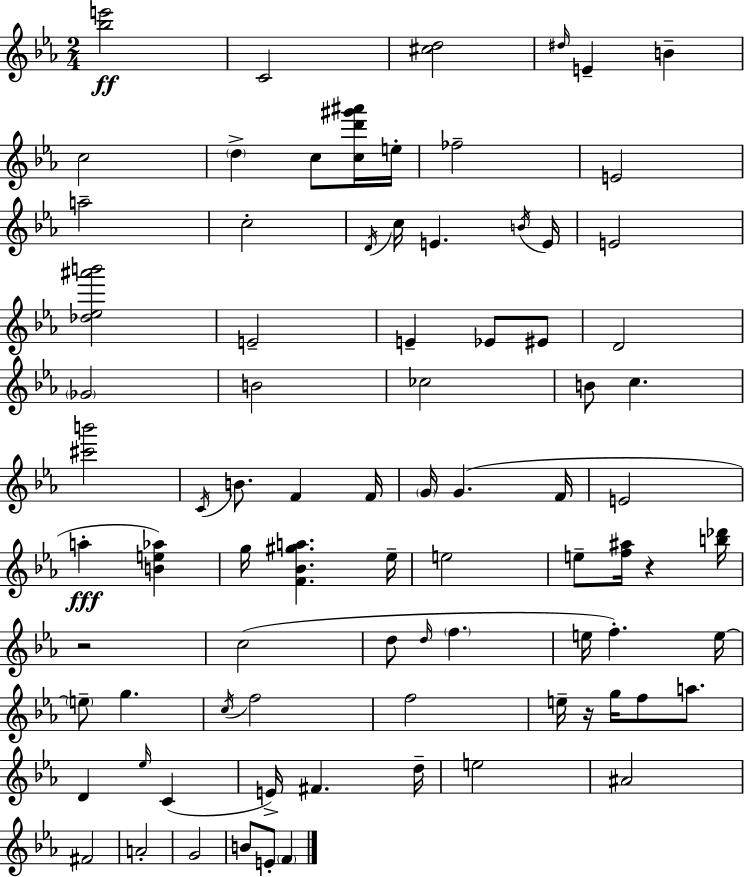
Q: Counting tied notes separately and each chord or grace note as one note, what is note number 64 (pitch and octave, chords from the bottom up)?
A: G5